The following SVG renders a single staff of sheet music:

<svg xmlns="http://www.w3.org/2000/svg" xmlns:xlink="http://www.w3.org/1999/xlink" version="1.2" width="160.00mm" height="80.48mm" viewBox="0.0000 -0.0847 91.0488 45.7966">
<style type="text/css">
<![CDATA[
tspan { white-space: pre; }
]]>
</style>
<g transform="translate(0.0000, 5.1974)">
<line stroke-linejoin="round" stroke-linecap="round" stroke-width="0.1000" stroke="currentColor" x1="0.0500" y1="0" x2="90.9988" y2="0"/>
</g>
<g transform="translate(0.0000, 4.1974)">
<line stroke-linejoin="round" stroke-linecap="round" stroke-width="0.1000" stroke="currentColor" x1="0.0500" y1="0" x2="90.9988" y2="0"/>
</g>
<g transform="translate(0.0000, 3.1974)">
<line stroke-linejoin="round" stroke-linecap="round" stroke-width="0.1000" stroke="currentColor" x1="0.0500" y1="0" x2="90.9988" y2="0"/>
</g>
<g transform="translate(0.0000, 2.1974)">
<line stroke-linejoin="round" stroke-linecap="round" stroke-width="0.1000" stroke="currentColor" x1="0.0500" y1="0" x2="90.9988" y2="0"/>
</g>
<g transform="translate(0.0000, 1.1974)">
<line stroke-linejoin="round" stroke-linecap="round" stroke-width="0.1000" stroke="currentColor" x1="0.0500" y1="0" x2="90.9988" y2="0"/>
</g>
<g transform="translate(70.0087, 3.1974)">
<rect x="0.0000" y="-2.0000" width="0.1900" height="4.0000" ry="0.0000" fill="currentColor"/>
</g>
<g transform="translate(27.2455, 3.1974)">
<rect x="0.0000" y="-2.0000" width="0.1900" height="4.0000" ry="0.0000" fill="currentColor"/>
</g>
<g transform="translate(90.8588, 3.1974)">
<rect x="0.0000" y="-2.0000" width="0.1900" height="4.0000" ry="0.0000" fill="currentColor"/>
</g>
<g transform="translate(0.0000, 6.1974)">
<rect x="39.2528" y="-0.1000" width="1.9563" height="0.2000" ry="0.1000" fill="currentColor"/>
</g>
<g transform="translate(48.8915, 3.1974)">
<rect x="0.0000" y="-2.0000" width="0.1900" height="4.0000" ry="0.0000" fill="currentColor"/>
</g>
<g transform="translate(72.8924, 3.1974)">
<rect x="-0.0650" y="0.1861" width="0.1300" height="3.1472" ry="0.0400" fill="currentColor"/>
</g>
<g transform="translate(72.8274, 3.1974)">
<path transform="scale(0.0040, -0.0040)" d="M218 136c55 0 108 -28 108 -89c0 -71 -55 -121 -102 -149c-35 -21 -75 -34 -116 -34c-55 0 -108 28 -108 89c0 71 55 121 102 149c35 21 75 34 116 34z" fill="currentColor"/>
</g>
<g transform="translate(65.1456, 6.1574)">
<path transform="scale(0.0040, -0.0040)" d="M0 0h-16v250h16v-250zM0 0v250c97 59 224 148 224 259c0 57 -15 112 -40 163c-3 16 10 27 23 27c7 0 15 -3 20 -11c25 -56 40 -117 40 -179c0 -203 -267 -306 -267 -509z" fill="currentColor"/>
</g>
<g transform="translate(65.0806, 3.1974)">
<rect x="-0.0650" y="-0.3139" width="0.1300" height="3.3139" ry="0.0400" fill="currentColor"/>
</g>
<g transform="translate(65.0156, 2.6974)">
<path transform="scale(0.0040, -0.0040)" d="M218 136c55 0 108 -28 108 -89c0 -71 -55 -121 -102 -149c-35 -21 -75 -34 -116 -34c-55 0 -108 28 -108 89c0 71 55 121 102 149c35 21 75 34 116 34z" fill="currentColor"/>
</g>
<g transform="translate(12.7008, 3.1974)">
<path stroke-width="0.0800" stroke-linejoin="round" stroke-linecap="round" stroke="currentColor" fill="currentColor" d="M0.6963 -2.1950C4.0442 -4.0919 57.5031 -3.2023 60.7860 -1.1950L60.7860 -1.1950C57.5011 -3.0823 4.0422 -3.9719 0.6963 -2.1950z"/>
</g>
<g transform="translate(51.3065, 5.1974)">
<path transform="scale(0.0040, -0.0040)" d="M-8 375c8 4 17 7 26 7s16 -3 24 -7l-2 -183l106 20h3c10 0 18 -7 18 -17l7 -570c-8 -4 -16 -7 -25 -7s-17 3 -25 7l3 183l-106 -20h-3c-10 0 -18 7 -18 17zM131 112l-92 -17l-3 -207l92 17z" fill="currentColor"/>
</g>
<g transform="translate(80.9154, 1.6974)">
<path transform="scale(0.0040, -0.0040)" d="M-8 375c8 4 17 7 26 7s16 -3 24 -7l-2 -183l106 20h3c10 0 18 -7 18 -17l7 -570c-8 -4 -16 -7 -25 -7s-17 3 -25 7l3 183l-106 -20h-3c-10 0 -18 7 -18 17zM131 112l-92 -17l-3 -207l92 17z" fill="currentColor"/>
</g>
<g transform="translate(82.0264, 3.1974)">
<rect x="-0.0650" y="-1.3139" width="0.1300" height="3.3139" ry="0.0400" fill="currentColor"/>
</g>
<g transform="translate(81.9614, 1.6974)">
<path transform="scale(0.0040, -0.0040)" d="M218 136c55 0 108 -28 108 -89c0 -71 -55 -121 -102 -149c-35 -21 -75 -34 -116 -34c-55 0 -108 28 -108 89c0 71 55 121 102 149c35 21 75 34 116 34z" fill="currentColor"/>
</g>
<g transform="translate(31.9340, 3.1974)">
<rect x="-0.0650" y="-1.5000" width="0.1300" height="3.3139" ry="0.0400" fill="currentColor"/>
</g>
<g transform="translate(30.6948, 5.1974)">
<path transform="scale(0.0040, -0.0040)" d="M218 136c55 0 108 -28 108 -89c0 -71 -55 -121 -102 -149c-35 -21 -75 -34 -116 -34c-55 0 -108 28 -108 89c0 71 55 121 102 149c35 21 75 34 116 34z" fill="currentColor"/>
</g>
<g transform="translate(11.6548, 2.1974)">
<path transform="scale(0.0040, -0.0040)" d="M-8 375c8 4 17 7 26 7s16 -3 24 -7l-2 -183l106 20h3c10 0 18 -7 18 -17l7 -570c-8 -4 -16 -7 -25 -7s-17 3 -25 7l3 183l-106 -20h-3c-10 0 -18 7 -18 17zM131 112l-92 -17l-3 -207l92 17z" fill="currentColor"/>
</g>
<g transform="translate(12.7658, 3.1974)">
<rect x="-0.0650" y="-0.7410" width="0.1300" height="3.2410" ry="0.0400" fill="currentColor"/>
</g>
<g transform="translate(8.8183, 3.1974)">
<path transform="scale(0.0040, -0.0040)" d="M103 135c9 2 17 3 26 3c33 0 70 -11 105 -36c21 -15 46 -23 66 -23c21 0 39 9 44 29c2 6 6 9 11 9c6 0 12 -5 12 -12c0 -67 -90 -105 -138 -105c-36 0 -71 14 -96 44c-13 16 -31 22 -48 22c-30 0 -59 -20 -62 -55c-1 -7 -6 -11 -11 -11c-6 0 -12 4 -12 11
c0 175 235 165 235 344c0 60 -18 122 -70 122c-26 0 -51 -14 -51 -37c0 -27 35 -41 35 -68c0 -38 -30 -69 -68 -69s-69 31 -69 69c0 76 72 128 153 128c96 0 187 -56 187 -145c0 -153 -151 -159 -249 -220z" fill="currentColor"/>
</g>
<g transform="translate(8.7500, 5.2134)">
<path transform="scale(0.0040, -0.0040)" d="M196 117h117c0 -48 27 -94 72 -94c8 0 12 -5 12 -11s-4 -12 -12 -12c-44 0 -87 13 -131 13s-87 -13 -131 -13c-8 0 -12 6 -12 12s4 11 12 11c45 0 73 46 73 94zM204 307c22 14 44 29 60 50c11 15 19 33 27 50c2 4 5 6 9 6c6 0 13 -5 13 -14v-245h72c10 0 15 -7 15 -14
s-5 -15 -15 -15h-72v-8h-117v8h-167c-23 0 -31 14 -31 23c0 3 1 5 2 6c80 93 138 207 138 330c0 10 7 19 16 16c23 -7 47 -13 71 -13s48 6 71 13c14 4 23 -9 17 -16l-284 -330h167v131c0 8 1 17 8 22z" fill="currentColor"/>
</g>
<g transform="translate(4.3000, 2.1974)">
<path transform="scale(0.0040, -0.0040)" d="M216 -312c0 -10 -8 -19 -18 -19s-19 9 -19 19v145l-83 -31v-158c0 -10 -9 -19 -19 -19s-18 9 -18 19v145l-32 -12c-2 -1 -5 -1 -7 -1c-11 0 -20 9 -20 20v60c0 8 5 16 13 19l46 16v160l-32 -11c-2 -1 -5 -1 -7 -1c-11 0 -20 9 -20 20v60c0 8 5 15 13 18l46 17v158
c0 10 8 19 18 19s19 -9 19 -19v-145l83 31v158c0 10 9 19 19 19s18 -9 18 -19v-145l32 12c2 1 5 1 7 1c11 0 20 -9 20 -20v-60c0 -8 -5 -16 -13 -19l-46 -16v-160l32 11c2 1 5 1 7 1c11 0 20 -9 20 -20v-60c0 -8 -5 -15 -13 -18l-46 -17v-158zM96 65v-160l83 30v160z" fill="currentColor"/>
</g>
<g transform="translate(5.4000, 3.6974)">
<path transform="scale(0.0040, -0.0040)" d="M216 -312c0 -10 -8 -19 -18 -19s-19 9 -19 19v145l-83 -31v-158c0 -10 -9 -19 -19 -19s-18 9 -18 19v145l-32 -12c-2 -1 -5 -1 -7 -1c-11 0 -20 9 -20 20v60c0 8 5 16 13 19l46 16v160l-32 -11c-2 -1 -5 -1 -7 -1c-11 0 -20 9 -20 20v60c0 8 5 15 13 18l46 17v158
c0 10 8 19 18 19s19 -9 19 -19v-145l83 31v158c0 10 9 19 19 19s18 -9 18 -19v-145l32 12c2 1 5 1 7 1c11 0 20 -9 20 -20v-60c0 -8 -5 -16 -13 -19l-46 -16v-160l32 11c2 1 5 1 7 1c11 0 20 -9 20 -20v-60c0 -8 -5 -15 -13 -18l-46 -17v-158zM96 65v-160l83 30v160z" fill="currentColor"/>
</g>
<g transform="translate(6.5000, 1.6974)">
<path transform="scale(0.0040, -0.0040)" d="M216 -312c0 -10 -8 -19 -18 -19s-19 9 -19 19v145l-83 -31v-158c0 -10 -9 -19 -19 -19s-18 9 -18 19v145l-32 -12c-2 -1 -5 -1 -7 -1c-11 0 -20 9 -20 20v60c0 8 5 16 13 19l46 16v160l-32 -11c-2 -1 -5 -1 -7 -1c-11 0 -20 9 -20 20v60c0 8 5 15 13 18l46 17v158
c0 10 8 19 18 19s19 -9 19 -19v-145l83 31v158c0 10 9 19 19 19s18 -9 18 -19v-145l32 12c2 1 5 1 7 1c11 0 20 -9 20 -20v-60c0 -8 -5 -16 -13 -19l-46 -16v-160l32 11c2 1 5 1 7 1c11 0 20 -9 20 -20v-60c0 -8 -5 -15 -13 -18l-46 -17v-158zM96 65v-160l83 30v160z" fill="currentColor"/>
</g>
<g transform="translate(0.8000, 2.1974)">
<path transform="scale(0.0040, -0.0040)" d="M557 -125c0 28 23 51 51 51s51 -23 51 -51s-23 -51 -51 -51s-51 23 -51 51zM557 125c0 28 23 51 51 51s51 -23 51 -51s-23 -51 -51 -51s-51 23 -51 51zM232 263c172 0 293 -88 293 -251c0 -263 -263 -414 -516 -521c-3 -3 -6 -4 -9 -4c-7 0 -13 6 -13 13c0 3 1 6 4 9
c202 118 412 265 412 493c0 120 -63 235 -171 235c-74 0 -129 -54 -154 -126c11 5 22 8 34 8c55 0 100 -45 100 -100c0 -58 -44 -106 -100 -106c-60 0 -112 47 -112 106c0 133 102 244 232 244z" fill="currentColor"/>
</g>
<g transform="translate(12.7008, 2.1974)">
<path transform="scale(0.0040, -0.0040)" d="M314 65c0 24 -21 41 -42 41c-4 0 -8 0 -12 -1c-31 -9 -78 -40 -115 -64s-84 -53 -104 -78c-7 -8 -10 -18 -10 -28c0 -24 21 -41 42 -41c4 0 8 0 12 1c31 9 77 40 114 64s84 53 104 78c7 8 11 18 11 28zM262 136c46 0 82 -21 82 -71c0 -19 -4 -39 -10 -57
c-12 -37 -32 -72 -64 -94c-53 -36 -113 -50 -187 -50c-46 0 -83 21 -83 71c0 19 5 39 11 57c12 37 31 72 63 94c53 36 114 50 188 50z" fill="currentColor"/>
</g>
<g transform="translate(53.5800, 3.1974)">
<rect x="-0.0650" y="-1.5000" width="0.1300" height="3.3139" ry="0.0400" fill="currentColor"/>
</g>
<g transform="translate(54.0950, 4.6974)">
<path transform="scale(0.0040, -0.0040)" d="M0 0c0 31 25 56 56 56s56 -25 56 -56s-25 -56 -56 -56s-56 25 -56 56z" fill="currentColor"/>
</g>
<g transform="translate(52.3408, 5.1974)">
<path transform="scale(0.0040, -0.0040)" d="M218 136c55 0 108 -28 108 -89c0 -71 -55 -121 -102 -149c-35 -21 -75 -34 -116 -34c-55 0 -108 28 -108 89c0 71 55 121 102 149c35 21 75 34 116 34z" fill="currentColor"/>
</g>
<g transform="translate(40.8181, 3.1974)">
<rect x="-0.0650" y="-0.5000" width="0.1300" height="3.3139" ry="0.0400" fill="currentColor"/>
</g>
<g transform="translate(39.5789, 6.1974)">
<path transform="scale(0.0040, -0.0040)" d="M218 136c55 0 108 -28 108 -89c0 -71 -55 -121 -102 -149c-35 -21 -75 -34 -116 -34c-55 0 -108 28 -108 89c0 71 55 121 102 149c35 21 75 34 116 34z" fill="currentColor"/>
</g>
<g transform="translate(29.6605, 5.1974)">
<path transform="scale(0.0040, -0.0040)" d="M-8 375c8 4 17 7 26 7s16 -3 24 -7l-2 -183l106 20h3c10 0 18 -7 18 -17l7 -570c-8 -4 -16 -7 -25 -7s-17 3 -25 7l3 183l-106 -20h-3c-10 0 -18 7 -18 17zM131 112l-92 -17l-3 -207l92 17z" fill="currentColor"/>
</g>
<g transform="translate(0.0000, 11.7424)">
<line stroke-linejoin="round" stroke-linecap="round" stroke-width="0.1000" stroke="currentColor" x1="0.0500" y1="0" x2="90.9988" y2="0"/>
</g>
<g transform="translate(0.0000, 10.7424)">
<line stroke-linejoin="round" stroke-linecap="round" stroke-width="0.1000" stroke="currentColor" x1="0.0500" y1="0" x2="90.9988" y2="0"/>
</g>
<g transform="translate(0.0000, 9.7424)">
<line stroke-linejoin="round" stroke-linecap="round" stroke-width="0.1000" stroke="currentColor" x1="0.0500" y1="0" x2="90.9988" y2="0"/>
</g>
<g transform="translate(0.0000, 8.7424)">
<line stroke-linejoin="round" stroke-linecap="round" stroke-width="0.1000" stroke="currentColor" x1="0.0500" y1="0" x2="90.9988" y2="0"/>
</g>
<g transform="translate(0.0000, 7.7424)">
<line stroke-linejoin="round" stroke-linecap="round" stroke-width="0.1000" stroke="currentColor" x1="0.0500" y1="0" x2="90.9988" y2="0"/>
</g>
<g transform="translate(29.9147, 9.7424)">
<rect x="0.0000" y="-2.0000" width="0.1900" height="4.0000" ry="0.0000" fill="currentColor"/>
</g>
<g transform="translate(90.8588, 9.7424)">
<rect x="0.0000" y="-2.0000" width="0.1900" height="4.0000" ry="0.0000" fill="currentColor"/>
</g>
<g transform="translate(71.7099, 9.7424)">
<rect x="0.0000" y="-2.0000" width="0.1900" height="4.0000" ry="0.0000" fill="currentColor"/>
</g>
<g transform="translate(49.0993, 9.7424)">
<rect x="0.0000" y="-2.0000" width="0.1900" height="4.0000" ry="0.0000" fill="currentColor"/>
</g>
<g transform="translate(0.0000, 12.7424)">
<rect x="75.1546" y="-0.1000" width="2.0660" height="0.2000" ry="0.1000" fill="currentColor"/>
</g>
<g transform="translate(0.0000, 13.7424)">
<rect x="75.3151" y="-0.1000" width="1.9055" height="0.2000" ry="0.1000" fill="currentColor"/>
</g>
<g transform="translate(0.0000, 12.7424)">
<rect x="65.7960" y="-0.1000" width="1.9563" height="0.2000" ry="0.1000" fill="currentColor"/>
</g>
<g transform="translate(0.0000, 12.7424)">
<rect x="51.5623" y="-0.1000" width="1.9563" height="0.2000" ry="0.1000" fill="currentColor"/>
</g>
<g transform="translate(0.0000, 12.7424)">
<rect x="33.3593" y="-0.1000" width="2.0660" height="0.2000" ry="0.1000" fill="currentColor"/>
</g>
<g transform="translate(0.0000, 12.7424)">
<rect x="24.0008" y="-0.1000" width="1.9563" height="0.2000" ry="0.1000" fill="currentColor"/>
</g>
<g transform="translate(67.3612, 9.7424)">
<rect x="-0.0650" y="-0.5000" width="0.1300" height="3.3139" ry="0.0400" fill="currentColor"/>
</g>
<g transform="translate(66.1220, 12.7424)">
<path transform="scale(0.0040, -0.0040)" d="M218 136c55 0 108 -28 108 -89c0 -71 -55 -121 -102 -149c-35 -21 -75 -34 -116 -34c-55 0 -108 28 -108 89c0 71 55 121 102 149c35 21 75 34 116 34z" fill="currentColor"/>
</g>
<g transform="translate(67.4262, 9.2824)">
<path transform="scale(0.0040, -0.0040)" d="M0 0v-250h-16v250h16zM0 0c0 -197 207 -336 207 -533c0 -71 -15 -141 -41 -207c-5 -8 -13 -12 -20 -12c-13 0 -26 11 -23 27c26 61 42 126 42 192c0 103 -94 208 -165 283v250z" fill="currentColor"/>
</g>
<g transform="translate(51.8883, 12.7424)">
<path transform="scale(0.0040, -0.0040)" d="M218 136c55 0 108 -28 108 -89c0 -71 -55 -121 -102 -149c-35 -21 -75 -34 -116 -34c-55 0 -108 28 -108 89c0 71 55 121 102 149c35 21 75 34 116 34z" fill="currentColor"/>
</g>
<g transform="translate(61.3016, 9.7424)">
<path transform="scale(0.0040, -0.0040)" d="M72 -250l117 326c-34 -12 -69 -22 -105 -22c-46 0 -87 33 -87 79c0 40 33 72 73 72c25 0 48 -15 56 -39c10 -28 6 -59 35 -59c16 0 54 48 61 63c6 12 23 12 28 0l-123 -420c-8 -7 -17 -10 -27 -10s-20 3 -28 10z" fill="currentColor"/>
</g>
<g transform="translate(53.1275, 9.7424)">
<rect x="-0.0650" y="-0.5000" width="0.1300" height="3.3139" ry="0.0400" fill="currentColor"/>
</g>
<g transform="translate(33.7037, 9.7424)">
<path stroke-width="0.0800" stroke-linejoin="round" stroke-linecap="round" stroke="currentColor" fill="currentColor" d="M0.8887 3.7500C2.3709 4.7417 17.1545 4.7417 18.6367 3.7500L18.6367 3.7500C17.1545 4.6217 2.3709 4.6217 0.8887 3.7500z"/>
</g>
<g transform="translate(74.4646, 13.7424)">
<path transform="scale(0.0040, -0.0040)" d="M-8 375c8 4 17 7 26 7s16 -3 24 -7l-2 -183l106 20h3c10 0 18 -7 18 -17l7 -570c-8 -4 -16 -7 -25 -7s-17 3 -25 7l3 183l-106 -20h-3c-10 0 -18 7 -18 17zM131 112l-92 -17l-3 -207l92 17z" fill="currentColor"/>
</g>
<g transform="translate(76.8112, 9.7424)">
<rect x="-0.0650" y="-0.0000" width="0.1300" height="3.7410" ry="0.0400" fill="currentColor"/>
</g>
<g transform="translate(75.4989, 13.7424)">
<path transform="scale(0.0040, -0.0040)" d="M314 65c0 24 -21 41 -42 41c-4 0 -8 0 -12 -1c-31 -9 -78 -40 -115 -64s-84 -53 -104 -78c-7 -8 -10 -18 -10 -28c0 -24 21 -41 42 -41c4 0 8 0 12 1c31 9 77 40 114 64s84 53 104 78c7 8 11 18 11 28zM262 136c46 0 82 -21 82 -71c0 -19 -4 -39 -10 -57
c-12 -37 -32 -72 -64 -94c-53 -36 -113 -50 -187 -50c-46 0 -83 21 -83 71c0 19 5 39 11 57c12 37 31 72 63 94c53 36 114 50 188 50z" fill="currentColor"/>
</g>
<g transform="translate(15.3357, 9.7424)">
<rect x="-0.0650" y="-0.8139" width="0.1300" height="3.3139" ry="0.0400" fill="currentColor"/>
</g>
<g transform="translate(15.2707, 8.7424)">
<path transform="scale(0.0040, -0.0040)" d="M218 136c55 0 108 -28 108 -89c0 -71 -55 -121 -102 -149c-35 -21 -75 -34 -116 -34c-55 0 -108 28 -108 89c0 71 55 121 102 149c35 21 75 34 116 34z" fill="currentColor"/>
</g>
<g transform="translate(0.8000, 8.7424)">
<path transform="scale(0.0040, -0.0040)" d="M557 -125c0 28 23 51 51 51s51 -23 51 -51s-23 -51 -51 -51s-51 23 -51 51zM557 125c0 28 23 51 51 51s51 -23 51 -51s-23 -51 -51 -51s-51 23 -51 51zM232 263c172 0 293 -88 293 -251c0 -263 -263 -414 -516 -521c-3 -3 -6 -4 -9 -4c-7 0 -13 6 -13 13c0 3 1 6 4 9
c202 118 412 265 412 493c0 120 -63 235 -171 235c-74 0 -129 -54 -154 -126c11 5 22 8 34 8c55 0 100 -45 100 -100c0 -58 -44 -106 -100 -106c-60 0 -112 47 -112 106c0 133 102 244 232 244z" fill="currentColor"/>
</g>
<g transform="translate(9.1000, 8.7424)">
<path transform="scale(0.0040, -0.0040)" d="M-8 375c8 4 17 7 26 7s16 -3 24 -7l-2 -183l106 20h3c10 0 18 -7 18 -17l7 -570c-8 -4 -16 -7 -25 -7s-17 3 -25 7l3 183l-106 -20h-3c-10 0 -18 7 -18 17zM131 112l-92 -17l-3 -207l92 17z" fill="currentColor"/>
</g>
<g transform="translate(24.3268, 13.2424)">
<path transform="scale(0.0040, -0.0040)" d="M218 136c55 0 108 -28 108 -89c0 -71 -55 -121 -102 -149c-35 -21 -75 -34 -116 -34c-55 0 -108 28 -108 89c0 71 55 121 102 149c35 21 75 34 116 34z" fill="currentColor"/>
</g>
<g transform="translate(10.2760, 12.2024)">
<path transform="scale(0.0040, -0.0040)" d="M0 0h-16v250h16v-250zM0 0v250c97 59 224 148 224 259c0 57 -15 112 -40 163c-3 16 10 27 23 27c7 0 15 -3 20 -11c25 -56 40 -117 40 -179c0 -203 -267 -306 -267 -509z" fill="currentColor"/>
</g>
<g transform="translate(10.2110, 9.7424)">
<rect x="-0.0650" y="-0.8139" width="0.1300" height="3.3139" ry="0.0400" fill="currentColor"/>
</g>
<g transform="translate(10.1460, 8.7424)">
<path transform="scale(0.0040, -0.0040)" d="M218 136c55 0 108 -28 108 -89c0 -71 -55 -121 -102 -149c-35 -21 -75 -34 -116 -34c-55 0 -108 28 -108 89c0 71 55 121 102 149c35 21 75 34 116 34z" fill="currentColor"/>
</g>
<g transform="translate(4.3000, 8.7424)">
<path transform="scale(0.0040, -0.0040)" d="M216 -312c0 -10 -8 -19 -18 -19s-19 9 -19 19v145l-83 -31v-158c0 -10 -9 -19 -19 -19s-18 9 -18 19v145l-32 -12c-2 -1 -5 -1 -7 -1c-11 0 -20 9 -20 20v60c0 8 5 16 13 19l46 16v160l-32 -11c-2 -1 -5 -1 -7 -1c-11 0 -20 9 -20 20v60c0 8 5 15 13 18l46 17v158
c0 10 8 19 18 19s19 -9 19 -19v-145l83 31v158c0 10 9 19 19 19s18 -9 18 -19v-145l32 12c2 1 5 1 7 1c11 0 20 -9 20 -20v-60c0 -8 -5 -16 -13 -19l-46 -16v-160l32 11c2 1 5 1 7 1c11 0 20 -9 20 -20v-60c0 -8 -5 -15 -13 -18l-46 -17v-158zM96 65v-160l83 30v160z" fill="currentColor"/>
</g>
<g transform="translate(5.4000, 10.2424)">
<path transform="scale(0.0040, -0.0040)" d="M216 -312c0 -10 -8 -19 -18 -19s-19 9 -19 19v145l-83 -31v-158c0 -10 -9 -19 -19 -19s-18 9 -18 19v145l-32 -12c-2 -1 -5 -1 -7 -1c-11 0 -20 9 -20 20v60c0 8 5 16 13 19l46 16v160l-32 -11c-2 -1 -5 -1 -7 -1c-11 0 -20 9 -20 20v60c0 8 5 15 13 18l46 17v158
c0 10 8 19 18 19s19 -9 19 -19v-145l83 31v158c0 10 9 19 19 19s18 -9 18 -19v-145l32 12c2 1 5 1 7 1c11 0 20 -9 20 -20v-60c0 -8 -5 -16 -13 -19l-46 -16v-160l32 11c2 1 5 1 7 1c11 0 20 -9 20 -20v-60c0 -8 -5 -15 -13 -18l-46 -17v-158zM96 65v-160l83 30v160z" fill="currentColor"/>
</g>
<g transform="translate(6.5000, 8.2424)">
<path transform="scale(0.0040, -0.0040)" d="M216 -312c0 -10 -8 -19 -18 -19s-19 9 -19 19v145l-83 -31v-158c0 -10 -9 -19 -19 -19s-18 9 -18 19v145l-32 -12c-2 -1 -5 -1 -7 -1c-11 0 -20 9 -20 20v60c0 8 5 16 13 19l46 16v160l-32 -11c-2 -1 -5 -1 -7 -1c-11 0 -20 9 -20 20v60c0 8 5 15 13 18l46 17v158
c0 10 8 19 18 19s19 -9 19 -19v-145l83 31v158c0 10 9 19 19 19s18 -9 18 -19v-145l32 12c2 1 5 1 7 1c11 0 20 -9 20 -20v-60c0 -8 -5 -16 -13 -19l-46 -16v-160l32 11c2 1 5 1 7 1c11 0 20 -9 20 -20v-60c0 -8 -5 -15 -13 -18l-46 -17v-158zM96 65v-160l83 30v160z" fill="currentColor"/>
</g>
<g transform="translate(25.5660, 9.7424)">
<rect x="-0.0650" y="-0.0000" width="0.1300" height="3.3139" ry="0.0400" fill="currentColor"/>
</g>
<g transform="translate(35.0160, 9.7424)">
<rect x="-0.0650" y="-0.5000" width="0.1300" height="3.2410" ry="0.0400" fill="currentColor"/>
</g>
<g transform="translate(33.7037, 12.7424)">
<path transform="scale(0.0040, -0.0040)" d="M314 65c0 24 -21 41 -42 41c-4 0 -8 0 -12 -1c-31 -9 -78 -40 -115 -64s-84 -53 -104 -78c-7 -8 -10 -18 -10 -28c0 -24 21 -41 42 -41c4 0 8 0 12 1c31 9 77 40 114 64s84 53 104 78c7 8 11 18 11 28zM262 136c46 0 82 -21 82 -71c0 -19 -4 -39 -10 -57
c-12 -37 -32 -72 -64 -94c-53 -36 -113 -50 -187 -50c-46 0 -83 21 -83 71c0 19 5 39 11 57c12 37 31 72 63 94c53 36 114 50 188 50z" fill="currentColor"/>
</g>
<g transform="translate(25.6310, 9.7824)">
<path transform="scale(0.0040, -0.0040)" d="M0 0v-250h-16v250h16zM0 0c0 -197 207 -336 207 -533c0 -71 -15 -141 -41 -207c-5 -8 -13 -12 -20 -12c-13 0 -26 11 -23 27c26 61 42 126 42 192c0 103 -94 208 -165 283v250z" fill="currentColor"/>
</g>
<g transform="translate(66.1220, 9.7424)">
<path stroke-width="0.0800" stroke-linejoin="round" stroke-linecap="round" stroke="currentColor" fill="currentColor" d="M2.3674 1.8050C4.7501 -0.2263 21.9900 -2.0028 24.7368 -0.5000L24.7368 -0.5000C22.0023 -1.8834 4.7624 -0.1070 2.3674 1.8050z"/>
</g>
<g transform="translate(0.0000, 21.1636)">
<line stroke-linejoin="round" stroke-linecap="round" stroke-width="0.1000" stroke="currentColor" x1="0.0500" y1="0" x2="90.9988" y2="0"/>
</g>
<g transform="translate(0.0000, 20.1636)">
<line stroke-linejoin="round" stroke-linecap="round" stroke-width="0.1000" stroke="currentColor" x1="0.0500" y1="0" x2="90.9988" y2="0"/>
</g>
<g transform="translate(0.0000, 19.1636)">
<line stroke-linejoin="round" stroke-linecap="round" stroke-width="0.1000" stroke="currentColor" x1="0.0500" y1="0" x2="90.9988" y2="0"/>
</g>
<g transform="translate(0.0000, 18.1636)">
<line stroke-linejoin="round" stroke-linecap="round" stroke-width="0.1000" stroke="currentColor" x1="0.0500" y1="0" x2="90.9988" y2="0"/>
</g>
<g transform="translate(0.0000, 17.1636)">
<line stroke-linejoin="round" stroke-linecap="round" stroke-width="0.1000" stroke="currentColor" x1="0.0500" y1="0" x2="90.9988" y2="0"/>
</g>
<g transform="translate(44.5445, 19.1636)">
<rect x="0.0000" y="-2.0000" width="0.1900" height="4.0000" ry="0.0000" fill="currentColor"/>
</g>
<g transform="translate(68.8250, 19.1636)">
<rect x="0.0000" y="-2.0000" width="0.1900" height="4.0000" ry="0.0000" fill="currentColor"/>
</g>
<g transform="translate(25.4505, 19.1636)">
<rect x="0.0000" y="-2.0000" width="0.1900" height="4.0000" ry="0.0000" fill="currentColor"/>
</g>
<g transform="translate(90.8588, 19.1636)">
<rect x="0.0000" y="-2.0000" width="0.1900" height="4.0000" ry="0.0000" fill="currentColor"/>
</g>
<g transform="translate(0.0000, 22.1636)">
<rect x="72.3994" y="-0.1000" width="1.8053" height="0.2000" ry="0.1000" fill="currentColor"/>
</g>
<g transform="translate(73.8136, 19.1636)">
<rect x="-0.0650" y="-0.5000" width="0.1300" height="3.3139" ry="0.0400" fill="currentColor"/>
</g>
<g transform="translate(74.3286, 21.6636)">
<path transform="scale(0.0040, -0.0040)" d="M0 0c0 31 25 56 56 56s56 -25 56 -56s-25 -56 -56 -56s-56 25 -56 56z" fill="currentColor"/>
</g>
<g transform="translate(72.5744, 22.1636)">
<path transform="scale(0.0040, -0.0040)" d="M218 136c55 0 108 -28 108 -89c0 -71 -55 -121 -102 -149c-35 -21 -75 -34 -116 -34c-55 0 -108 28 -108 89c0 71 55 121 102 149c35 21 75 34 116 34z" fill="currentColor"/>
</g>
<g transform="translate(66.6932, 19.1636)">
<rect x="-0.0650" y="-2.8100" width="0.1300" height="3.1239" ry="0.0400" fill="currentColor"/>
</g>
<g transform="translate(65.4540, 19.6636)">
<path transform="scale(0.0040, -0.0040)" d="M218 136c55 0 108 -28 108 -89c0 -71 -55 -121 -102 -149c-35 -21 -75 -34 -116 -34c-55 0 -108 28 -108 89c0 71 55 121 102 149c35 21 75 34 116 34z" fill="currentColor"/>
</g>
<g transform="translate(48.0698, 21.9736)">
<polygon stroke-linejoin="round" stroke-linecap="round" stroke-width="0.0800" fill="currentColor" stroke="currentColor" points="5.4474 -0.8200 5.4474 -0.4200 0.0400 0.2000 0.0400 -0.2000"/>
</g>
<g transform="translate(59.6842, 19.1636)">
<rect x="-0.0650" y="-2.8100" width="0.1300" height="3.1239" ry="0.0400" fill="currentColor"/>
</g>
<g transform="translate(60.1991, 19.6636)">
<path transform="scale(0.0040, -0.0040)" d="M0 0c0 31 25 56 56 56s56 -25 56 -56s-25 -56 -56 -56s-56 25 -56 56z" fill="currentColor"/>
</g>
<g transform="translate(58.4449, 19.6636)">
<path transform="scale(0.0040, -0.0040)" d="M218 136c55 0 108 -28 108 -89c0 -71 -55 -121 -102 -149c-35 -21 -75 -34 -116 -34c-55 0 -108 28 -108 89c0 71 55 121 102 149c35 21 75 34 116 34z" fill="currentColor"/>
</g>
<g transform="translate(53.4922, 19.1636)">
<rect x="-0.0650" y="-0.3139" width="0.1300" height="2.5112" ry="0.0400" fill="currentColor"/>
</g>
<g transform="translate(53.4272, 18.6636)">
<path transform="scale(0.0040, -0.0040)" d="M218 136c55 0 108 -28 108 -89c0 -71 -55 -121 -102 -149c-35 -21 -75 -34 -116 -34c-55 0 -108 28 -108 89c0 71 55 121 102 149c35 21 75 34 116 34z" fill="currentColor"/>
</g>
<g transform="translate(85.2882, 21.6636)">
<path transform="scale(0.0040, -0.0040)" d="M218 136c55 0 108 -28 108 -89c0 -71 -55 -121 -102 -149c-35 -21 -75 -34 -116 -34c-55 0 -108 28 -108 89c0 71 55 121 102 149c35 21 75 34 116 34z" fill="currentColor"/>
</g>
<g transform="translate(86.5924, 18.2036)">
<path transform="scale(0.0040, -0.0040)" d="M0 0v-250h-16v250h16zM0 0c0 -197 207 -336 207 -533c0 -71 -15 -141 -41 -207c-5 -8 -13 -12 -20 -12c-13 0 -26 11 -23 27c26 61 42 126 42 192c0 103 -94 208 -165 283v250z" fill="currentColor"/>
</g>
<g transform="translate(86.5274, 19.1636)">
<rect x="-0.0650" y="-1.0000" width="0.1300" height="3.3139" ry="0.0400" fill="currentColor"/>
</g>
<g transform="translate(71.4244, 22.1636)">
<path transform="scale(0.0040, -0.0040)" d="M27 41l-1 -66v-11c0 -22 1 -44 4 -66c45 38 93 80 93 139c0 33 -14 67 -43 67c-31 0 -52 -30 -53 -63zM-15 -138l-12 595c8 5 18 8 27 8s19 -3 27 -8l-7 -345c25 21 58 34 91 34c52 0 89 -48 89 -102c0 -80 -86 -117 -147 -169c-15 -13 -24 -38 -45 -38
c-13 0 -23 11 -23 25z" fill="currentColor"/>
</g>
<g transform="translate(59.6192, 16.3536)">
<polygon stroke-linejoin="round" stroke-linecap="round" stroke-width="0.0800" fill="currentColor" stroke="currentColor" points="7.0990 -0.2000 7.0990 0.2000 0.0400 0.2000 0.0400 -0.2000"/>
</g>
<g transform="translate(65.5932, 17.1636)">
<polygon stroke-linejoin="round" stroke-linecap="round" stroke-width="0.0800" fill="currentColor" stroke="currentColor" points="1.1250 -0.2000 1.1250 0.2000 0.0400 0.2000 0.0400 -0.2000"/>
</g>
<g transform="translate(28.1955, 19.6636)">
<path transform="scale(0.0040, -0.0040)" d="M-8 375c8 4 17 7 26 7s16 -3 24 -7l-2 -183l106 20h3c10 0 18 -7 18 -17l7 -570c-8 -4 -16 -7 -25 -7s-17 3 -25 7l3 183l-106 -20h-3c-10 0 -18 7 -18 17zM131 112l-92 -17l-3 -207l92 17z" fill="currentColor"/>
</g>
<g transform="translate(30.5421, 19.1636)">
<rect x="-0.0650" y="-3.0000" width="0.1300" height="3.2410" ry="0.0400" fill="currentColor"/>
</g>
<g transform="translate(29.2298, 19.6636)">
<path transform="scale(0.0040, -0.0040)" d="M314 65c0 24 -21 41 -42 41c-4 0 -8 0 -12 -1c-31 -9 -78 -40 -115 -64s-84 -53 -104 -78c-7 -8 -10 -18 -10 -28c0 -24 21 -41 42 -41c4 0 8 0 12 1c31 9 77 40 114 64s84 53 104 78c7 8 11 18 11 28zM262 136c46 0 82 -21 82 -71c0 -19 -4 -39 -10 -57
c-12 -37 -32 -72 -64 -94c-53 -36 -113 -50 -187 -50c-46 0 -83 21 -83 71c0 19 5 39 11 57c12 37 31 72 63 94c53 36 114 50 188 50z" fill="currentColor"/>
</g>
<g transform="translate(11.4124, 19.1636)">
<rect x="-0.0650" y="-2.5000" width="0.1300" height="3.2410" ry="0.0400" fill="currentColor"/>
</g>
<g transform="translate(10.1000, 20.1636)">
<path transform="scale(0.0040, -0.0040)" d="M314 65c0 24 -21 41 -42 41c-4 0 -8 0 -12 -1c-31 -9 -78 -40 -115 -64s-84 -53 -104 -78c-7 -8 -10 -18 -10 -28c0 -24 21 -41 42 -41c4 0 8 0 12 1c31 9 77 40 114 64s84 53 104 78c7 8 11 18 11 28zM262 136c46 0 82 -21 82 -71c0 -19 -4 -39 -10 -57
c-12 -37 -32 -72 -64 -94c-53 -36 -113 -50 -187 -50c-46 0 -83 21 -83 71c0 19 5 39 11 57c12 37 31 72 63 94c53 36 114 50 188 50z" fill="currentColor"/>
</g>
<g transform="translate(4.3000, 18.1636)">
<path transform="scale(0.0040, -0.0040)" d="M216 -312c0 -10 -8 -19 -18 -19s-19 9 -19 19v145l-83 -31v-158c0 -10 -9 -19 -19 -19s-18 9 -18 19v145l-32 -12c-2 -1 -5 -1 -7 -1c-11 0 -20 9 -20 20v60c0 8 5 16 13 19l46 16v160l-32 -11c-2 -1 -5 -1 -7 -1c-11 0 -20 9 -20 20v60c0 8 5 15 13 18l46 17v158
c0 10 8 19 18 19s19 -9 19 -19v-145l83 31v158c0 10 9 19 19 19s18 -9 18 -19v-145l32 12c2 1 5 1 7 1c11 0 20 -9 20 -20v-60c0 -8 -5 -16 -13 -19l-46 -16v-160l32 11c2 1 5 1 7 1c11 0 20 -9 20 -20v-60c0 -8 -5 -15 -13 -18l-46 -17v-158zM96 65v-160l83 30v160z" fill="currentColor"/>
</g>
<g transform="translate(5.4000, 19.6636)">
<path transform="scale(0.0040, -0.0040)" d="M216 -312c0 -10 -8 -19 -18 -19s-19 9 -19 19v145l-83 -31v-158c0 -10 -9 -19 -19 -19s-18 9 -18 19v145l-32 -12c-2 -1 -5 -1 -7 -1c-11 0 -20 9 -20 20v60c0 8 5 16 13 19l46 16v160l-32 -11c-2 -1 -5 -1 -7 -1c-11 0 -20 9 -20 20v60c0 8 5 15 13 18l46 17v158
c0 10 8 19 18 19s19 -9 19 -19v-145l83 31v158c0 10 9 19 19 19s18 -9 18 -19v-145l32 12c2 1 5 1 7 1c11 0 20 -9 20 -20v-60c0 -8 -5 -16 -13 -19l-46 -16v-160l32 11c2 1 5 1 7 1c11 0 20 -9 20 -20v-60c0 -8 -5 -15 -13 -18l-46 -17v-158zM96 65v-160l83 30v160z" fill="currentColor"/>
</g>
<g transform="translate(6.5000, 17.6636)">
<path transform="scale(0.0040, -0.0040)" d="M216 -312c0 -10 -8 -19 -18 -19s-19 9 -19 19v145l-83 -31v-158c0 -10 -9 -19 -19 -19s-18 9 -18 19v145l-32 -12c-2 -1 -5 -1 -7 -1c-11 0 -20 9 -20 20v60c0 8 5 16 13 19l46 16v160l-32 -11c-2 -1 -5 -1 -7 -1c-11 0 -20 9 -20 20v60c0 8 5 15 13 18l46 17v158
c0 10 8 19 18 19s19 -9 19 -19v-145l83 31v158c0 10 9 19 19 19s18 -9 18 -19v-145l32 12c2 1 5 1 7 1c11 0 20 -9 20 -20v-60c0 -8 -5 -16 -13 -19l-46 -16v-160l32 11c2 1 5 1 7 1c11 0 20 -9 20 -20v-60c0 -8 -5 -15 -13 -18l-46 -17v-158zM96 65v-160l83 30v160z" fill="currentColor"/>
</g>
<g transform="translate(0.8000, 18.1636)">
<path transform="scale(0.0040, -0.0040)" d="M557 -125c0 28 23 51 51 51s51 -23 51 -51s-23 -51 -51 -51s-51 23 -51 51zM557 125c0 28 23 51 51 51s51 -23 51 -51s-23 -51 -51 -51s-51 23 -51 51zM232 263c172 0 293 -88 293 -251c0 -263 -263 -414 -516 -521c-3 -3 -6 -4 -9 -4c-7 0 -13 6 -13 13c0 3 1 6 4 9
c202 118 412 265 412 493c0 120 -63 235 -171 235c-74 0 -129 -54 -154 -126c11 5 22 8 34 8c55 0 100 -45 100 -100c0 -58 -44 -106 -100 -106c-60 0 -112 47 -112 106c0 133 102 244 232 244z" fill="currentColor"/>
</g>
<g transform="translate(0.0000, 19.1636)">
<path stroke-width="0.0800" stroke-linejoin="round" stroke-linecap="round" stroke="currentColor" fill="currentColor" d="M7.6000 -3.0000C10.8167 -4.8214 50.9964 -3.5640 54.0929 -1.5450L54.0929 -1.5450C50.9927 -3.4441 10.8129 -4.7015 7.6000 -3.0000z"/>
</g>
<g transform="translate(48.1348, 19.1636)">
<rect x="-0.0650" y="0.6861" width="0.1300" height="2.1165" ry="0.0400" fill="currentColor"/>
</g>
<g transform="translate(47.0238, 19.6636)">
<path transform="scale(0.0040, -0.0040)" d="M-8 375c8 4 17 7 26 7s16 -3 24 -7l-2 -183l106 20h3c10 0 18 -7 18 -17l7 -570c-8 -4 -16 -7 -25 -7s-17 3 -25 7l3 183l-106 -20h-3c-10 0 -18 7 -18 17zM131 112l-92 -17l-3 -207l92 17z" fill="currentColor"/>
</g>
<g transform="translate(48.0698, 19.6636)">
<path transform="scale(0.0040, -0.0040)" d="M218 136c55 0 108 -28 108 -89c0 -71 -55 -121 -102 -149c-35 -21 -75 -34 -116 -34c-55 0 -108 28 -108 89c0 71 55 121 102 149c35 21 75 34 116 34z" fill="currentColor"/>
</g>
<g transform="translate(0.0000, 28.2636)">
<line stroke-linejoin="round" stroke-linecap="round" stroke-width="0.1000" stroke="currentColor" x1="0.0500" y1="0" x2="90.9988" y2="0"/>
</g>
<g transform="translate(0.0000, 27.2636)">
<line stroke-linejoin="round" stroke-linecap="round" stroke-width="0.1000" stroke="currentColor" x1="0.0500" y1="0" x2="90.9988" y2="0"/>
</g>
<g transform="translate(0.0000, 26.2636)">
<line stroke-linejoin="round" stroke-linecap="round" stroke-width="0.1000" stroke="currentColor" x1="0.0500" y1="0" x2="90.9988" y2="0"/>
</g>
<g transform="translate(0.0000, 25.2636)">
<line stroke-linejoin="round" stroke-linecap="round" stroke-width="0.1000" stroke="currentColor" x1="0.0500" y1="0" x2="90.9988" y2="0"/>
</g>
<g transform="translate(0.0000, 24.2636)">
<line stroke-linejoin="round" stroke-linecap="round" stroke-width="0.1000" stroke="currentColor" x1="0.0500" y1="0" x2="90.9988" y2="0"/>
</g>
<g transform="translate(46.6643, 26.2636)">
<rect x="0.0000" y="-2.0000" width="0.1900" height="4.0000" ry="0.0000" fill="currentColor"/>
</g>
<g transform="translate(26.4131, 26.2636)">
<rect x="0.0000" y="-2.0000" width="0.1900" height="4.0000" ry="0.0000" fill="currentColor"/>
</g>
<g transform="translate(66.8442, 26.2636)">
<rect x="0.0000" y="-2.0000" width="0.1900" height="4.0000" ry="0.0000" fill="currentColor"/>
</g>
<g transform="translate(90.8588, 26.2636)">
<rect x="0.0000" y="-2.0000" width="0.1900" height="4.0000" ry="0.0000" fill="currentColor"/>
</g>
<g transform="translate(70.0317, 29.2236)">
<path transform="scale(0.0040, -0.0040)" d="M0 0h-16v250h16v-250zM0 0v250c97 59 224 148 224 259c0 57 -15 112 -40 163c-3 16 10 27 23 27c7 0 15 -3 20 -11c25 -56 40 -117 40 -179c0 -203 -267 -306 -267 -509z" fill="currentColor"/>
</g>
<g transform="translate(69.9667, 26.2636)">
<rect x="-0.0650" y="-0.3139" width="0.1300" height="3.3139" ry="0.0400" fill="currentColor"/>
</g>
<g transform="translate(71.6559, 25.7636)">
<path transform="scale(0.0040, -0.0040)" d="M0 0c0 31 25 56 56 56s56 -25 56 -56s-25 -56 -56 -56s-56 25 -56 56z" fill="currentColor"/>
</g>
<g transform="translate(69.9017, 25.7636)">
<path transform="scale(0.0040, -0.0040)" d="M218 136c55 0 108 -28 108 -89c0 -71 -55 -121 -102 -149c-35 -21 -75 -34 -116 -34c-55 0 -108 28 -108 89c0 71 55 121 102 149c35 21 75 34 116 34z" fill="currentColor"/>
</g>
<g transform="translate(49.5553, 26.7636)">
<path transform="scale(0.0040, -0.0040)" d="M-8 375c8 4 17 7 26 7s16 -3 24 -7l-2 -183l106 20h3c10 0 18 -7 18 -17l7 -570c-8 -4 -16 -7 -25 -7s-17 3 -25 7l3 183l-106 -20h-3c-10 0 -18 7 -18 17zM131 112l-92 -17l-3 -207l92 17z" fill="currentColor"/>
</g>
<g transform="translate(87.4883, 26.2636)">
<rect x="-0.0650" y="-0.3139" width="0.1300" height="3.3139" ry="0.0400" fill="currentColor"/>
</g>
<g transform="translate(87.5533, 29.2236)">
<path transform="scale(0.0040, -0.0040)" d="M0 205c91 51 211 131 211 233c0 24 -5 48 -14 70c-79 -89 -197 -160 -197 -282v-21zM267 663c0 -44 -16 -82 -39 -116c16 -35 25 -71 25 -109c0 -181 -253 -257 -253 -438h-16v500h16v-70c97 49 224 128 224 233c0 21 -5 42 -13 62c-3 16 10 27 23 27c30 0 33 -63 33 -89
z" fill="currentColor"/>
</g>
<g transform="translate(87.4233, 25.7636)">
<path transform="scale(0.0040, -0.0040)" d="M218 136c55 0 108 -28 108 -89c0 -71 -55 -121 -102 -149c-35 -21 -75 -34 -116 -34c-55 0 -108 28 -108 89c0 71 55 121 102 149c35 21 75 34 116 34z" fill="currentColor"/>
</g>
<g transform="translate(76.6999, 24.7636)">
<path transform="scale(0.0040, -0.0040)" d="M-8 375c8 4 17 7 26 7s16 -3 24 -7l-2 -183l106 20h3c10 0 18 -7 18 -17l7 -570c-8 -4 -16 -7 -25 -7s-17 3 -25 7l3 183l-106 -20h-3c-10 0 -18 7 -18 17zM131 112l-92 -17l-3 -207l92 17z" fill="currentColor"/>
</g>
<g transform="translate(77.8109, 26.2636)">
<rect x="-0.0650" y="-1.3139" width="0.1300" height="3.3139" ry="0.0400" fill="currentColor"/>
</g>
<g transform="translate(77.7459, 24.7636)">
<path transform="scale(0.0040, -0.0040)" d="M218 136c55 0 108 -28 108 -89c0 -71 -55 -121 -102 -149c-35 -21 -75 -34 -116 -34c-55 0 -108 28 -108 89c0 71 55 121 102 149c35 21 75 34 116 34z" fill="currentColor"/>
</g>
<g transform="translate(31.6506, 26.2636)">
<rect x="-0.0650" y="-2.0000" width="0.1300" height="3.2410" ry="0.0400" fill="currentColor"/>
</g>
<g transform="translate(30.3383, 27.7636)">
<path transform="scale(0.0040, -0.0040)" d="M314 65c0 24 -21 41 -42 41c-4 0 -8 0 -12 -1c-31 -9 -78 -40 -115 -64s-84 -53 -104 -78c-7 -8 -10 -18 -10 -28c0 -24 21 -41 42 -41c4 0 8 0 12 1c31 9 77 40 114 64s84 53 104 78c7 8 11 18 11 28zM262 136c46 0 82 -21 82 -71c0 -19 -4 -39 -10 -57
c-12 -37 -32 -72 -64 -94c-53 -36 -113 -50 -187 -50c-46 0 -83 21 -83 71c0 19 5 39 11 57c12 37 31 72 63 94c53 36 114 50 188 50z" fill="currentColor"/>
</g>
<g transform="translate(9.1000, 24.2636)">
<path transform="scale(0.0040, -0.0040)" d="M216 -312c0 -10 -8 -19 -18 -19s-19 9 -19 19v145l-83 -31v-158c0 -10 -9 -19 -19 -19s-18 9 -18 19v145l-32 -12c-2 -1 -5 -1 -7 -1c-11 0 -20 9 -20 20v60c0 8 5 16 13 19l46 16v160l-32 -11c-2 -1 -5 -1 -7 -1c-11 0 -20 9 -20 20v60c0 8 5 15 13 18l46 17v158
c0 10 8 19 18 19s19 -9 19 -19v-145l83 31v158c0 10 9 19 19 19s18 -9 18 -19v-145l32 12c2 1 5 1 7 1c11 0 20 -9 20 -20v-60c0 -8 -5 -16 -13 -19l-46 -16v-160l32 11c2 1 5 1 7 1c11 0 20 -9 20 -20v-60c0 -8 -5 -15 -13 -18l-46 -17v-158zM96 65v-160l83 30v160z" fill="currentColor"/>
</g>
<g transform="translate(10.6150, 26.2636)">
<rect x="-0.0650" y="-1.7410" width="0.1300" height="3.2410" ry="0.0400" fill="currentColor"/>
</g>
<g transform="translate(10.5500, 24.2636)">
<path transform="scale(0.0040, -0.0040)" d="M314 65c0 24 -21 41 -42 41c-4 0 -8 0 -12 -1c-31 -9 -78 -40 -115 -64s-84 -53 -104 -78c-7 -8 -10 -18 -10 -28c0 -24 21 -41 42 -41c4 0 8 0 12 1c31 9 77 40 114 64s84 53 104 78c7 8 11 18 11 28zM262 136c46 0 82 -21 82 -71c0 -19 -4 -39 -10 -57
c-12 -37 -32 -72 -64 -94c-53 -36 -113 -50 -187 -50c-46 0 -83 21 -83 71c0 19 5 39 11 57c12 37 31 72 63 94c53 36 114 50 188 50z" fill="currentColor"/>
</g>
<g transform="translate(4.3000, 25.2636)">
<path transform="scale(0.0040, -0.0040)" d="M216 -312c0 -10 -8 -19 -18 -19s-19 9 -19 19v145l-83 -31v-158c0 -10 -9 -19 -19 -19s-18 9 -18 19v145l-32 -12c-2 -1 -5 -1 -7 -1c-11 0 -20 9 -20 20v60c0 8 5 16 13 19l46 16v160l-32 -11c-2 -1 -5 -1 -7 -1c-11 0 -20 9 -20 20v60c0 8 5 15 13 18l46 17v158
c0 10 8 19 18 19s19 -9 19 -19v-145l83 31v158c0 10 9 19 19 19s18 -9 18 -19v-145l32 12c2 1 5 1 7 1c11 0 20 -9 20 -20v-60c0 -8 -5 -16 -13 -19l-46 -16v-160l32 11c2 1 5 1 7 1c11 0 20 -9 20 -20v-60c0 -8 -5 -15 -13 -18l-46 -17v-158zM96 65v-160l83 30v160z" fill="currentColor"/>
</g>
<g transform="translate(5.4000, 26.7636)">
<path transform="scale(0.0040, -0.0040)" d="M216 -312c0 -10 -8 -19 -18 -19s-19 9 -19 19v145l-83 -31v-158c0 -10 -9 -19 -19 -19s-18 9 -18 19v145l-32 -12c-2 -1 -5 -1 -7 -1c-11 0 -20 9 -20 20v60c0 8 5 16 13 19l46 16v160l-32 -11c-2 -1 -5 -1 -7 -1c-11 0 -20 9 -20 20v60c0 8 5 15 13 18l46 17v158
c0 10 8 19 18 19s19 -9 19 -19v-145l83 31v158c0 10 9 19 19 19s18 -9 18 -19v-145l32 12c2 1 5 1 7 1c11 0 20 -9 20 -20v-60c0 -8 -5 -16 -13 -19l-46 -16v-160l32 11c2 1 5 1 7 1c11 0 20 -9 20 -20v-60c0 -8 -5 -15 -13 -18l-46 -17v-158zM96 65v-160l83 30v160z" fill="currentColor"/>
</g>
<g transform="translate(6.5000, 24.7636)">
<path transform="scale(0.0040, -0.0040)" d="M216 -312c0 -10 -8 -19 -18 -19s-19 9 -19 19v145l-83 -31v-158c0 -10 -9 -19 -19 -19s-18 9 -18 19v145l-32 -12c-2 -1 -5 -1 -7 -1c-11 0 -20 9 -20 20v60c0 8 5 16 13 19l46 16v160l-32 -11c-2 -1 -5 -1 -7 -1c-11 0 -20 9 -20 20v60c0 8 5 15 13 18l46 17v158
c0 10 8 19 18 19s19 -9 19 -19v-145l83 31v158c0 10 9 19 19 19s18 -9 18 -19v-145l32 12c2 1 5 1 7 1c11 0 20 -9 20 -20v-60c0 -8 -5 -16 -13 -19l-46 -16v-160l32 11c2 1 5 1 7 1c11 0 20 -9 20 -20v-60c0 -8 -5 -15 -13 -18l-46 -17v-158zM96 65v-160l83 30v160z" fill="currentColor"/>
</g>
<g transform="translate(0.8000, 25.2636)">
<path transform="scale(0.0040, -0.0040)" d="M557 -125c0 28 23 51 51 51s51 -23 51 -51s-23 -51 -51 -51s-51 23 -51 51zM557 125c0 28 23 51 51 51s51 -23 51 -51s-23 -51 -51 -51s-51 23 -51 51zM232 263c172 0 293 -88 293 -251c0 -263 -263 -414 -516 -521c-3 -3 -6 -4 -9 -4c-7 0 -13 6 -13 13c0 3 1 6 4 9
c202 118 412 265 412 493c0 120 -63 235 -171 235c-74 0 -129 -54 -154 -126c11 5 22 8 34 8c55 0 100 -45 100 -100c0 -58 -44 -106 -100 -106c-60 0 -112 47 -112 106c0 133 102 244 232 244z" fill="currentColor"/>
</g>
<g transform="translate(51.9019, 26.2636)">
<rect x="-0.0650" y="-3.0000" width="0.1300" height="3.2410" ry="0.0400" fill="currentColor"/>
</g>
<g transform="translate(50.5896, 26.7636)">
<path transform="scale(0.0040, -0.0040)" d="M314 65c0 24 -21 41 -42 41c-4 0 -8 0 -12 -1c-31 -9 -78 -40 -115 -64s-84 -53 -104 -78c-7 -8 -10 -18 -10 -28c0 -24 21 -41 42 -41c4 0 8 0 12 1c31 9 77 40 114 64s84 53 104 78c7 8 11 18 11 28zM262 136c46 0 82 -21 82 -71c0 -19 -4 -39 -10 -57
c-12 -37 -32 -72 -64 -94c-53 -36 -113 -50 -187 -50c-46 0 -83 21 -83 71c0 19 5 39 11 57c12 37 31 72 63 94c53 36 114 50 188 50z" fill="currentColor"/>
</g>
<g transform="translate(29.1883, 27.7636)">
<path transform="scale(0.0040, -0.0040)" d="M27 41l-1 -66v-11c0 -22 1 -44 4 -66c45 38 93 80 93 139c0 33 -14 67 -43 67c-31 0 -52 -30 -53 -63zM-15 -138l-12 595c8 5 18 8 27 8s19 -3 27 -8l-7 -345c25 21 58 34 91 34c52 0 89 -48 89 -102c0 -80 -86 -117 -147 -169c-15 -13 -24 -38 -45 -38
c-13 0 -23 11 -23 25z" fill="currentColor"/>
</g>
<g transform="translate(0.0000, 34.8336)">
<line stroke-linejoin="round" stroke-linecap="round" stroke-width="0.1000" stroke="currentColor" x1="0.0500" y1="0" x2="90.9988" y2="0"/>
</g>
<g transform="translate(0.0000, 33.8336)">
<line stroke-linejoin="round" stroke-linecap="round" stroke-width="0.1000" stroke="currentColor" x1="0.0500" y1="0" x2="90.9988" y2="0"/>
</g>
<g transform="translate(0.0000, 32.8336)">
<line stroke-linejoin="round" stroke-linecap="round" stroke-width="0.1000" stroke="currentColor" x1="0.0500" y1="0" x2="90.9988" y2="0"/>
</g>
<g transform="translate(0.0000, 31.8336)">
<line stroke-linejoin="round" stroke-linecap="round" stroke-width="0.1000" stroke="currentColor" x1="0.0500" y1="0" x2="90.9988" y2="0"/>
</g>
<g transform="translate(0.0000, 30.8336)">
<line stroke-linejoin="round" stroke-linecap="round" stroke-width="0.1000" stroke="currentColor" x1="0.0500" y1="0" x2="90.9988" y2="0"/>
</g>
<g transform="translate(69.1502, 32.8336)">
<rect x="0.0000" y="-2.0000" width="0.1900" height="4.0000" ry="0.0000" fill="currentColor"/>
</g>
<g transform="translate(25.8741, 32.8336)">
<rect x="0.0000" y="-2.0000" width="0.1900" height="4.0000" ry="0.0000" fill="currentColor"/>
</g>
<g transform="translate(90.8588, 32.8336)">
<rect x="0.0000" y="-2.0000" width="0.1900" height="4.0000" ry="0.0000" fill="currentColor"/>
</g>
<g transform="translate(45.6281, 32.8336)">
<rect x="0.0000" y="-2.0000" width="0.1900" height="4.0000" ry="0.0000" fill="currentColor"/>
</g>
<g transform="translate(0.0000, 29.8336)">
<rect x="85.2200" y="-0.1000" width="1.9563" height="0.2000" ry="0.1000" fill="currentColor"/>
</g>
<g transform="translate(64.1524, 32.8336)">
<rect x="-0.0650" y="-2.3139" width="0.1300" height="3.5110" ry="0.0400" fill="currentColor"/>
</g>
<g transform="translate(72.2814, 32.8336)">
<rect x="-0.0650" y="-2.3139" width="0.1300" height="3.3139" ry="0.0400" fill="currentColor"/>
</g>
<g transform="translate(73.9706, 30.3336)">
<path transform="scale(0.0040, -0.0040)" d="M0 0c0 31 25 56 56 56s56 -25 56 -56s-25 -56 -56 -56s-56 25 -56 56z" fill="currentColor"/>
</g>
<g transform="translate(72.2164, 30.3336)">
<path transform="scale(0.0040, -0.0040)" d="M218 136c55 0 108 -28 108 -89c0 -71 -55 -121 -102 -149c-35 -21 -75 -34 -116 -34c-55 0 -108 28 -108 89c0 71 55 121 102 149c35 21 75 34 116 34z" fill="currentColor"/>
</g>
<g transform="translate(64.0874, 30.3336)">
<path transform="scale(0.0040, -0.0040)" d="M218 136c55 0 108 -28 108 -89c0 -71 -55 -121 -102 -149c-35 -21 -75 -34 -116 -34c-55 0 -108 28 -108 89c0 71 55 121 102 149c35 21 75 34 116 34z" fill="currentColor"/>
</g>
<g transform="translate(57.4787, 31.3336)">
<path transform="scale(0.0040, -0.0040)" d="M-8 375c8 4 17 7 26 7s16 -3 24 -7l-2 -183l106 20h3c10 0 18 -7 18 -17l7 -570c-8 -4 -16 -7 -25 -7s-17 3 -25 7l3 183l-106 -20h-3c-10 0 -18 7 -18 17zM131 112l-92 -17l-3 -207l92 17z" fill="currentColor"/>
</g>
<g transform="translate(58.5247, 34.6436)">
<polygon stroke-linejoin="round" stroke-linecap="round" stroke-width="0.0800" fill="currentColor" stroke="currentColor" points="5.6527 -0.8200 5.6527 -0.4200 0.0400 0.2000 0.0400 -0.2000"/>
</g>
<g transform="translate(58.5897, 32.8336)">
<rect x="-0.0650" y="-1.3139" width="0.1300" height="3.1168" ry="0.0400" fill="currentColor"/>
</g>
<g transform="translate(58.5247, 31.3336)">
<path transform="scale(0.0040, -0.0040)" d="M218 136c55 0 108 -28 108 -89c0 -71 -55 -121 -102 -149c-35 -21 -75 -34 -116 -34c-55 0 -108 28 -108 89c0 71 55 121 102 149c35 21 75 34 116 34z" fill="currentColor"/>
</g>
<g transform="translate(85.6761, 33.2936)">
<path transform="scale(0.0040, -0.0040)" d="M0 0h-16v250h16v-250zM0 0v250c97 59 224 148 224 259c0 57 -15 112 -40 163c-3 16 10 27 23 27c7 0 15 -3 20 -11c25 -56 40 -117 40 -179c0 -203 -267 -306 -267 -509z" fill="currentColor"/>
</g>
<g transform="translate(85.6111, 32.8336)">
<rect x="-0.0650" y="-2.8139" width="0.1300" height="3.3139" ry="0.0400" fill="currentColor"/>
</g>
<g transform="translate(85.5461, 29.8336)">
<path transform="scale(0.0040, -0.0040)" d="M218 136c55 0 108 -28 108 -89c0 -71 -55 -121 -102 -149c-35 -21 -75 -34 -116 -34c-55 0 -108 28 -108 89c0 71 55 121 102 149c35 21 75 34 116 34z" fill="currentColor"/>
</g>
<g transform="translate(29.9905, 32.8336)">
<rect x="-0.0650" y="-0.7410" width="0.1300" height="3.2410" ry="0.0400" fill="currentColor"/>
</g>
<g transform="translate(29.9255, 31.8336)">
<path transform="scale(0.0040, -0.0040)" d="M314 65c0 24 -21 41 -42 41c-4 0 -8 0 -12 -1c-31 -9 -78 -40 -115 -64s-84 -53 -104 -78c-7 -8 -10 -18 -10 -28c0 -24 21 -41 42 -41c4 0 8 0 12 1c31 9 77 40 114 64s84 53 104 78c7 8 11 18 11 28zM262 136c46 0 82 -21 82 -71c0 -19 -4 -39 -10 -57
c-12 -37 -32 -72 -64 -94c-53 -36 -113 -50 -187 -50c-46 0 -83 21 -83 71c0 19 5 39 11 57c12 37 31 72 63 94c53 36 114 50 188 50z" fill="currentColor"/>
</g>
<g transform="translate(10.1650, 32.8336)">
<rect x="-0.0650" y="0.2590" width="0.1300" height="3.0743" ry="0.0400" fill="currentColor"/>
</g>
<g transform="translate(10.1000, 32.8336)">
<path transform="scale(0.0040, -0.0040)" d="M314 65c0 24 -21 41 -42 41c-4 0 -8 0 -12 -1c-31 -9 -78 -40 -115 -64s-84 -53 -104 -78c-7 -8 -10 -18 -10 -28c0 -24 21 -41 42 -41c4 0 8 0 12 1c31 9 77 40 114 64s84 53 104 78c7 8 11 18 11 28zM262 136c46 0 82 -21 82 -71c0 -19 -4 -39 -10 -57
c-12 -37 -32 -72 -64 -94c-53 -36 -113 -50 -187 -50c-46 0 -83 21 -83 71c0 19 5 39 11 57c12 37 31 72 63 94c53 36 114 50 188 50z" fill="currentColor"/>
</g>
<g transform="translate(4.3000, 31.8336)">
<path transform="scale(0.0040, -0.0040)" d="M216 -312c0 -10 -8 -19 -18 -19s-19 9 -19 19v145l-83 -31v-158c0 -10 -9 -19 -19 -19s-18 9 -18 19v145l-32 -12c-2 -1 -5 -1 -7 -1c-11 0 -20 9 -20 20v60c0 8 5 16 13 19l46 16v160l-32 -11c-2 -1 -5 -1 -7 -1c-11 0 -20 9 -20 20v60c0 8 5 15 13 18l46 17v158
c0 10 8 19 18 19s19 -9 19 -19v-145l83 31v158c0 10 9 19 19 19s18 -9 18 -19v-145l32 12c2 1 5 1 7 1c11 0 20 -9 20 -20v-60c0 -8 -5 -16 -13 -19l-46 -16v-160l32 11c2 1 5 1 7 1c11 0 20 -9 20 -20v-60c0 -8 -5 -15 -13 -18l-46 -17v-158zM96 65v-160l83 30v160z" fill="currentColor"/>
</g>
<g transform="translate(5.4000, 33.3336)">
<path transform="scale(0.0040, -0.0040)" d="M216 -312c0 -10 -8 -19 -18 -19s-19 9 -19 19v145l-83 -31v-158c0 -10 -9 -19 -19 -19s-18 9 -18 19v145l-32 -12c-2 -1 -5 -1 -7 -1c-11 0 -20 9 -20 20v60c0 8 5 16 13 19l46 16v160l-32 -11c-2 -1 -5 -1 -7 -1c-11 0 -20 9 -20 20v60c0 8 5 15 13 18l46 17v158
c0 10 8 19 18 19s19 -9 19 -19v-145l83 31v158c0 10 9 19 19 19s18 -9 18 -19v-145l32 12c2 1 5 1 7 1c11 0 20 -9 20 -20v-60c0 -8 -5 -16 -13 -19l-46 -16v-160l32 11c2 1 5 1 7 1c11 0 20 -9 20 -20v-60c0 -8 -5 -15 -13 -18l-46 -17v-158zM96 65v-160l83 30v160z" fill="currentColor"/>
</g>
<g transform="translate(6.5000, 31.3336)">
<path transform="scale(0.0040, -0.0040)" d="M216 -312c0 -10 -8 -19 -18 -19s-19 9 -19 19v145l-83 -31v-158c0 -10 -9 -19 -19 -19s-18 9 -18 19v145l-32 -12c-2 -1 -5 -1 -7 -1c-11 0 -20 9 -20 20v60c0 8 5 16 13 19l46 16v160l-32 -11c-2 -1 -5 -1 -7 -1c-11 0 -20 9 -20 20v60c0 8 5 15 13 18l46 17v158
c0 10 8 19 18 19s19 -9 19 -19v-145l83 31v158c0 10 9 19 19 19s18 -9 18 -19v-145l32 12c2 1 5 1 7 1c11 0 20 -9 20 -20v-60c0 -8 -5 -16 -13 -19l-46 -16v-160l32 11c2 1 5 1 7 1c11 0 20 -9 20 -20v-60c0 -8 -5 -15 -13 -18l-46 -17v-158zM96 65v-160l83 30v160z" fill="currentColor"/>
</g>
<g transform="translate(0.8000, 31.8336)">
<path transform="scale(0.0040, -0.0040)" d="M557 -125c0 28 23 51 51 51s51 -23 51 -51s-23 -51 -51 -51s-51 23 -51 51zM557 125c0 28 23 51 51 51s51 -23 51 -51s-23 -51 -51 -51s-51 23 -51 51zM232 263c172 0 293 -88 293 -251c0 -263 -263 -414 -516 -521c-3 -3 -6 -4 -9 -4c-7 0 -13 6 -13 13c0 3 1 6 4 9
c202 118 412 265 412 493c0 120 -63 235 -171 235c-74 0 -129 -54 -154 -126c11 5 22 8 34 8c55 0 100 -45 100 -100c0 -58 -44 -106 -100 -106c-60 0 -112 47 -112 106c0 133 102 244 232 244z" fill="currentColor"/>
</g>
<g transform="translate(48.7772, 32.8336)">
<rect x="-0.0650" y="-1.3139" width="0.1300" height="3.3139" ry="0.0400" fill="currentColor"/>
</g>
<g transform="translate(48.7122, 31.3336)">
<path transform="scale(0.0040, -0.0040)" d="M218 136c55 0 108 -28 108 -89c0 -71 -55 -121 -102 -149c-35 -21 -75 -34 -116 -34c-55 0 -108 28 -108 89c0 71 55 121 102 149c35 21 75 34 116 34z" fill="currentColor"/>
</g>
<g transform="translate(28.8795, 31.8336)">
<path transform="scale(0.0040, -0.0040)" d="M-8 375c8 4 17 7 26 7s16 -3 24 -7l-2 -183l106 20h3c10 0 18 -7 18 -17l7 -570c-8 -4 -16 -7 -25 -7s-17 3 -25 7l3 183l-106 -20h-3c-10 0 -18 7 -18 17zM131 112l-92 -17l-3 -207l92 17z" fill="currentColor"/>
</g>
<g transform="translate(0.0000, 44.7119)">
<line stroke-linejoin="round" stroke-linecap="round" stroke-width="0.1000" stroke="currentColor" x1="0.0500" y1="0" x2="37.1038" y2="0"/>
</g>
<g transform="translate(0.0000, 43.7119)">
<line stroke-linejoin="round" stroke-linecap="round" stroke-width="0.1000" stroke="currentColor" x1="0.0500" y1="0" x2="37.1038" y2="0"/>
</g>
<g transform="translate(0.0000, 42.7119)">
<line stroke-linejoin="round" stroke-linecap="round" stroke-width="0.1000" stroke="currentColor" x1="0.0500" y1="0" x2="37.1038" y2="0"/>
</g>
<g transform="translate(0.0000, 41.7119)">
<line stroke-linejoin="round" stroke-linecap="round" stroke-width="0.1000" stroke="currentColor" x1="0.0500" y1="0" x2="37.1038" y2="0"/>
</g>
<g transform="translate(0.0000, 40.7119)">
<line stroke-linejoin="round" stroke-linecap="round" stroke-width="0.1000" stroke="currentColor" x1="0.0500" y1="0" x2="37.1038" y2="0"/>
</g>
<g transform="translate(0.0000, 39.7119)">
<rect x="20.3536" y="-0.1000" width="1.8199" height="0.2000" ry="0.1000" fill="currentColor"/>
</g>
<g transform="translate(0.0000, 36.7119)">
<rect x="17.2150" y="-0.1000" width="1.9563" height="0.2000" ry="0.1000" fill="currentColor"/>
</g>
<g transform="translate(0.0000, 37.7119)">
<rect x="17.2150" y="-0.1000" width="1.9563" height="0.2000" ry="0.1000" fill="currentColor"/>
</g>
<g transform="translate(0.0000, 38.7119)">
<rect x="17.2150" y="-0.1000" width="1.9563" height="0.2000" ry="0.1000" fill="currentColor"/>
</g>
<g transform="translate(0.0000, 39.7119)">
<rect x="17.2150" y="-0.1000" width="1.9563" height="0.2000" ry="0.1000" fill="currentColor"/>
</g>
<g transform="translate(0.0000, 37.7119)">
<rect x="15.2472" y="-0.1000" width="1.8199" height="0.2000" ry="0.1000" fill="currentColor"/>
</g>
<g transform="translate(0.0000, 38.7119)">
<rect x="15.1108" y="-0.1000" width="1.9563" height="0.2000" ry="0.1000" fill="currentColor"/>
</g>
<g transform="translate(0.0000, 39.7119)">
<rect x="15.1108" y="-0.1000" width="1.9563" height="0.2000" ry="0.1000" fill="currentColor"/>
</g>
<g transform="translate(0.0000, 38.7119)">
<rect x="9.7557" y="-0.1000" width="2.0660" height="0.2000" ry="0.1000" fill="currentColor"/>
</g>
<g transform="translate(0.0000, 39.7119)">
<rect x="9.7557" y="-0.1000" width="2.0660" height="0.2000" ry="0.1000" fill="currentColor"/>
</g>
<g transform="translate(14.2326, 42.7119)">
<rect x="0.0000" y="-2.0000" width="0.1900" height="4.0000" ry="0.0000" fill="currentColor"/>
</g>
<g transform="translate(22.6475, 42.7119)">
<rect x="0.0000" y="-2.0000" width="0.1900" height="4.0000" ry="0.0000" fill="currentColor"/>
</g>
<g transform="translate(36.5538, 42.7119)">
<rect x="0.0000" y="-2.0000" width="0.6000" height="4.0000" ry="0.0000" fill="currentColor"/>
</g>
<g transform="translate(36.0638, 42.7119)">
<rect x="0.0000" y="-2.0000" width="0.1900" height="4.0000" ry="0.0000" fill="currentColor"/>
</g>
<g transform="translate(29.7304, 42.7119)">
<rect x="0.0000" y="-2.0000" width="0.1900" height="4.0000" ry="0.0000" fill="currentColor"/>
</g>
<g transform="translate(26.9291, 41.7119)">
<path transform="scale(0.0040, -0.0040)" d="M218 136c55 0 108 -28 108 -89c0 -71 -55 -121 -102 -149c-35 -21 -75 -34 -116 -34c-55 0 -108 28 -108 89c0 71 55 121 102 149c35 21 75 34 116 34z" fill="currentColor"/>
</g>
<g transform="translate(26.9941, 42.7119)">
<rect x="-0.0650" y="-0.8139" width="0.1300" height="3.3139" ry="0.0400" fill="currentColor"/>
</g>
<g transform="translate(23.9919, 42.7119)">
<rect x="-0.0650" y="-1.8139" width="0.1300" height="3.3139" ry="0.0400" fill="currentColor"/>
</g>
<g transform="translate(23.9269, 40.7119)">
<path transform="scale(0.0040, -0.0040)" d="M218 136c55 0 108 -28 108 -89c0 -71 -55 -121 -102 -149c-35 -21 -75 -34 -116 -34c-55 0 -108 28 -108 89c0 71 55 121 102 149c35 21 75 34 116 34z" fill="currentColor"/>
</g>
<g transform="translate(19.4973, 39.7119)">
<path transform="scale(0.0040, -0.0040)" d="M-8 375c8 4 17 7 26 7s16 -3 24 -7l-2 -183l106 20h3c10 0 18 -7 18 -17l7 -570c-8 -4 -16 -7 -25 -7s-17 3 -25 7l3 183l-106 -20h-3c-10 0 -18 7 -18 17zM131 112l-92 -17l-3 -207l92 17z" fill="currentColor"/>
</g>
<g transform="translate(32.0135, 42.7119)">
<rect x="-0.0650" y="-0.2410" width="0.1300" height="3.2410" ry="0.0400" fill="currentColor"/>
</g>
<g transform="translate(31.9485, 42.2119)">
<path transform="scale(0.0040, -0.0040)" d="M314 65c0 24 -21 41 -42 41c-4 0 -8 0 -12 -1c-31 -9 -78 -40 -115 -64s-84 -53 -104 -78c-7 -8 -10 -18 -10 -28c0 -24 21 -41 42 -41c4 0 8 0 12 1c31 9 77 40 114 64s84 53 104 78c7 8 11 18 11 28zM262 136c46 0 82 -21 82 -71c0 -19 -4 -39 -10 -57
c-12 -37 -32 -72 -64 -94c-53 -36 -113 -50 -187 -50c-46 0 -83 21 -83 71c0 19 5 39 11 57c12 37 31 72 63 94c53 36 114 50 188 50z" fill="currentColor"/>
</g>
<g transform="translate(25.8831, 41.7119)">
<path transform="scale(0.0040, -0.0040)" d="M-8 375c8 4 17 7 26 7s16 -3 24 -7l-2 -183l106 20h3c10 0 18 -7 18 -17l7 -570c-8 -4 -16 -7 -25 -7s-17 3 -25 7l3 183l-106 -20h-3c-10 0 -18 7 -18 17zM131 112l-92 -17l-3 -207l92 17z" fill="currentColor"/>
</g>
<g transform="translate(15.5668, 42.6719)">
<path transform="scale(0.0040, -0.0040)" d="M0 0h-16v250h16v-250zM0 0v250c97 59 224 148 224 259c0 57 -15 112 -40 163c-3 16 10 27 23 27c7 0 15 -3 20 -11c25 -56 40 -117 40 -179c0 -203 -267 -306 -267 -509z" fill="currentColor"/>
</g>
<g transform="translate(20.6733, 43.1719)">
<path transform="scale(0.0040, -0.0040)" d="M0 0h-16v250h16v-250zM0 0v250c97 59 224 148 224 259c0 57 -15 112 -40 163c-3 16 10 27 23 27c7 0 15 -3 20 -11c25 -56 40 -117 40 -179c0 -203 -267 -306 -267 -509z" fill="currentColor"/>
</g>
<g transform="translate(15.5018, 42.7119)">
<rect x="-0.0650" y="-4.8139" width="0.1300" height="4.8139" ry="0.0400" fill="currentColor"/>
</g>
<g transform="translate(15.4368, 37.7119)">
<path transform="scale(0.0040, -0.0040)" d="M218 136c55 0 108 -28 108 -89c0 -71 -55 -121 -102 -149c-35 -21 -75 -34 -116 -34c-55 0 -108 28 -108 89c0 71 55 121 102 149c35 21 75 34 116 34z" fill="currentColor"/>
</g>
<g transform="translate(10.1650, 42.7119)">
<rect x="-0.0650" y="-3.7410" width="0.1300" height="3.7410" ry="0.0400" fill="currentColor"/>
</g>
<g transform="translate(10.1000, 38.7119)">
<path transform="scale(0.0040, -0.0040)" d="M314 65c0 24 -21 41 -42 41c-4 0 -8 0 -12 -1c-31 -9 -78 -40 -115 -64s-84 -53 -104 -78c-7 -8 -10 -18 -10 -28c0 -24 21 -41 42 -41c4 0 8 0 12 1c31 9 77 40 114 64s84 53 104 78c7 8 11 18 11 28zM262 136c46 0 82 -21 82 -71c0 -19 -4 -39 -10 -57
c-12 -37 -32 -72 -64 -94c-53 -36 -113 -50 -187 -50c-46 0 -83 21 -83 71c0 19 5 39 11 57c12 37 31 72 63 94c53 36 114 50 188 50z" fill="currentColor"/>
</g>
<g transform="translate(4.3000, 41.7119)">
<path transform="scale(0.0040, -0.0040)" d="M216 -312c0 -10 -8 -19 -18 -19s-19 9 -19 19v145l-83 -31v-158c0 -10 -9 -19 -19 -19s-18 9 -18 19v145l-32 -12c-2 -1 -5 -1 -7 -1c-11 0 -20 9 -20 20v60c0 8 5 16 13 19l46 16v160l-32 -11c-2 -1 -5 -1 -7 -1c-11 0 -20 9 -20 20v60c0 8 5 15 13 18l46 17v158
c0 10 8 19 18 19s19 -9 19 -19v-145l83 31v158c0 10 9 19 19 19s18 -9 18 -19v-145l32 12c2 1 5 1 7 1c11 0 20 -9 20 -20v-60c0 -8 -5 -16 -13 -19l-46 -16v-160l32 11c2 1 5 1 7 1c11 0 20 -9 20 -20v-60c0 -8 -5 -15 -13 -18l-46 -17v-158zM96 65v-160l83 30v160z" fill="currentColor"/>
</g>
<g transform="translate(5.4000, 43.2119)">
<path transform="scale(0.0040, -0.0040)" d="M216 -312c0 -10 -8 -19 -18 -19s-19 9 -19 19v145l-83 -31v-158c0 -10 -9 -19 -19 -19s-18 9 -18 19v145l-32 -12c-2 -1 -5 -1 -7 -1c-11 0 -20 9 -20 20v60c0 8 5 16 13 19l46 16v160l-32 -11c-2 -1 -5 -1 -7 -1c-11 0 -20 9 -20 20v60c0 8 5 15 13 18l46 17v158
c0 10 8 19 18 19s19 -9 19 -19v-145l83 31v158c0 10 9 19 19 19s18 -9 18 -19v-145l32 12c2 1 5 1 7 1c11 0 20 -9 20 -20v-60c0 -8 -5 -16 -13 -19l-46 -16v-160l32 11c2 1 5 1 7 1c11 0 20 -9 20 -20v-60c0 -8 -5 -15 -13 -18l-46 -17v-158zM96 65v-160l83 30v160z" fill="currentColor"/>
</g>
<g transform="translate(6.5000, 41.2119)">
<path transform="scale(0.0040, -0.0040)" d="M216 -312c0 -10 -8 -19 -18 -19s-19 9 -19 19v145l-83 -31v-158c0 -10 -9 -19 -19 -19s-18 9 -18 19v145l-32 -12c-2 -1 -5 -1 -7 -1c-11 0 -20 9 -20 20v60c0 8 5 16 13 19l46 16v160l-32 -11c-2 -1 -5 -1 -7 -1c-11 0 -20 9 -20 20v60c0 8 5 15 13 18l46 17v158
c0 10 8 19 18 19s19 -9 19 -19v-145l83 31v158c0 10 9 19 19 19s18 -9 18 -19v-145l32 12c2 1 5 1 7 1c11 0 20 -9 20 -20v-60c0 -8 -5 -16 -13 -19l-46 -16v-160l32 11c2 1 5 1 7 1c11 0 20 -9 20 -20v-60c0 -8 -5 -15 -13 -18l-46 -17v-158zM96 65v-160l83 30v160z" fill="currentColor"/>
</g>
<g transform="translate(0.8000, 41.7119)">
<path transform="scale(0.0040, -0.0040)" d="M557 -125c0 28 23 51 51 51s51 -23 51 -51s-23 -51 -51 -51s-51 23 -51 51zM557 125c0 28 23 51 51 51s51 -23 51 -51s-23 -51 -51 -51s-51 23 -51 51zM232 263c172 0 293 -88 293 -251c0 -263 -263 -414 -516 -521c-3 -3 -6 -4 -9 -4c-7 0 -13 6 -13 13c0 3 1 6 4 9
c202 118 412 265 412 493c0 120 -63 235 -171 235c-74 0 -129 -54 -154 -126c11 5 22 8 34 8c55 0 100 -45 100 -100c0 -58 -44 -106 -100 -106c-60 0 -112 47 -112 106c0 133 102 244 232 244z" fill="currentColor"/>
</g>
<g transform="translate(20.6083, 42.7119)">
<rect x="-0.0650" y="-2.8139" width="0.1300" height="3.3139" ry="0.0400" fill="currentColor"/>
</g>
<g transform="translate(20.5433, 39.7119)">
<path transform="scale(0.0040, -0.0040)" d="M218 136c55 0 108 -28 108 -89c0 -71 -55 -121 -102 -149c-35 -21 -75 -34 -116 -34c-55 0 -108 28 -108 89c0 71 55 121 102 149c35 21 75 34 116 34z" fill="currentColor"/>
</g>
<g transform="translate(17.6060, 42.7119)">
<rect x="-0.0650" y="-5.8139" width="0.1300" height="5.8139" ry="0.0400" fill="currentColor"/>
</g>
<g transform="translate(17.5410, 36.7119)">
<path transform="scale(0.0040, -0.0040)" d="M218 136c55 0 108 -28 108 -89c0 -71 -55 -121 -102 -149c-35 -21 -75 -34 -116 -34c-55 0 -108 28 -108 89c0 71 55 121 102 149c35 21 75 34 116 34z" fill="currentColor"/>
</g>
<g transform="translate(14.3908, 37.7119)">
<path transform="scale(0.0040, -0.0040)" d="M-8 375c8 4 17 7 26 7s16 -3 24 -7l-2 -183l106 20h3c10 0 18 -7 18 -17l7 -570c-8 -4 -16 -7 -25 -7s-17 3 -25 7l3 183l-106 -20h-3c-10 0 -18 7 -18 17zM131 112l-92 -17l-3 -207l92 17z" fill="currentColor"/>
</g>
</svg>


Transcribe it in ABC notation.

X:1
T:
M:2/4
L:1/8
K:A clef=bass
(=F,4 | =G,,2 E,,2 | =G,,3 E, | D,2) =G,2 |
=F, =F,2 D,, | E,,4- | E,,2 z (E,, | =C,,4 |
B,,4 | =C,4 | =C, E,) =C,3/2 =C,/2 | _E,,3 F,, |
^A,4 | _A,,4 | =C,4 | E,3/2 =G,2 E,/2 |
D,4 | =F,4 | G,2 =G, B, | B,3 C |
E4 | =G B2 =C | A,2 =F,2 | E,4 |]